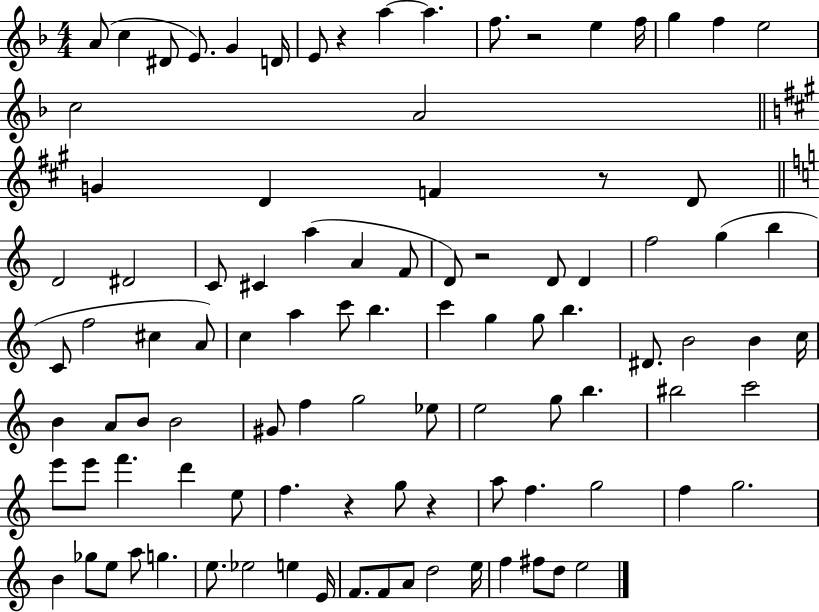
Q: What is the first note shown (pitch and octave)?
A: A4